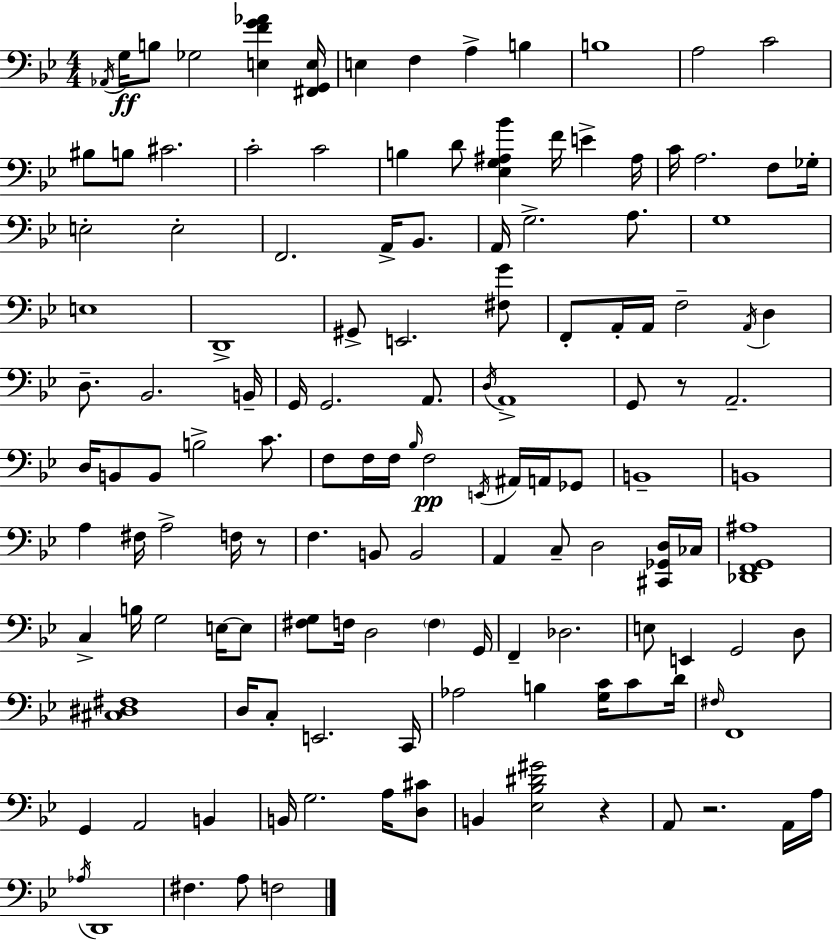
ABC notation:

X:1
T:
M:4/4
L:1/8
K:Gm clef=bass
{/_A,,/2} !ff!G,/2 =B, _G,4 [=E,F=G_A]2 [^F,,=G,,=E,]/2 | =E,2 F,2 !accent!A,2 =B,2 | =B,8 | A,4 C4 |
^B, =B, ^C6 | .C4 C4 | =B,2 D [E,G,^A,_B]2 F/2 !accent!=E2 ^A,/2 | C/2 A,6 F, ._G,/2 |
.=E,4 .=E,4 | F,,6 !accent!A,,/2 B,,3/2 | A,,/2 !accent!G,6 A,3/2 | G,8 |
=E,8 | !accent!D,,8 | !accent!^G,, =E,,6 [^F,=G] | .F,, .A,,/2 A,,/2 !tenuto!F,4 {/A,,/2} D,2 |
!tenuto!D,3/2 B,,6 !tenuto!=B,,/2 | G,,/2 G,,6 A,,3/2 | {/D,/2} !accent!A,,8 | G,, z !tenuto!A,,6 |
D,/2 =B,, =B,, !accent!=B,4 C3/2 | F, F,/2 F,/2 {B,/2} !pp!F,4 {/=E,,/2} ^A,,/2 =A,,/2 _G,, | !tenuto!=B,,8 | =B,,8 |
A,2 ^F,/2 !accent!A,4 =F,/2 z | F,3 =B,, =B,,4 | A,,2 !tenuto!C, D,4 [^C,,_G,,D,]/2 _C,/2 | [_D,,F,,G,,^A,]8 |
!accent!C,2 =B,/2 G,4 =E,/2- =E, | [^F,G,] =F,/2 D,4 =F,2 G,,/2 | !tenuto!F,,2 _D,6 | =E, =E,,2 G,,4 D, |
[^C,^D,^F,]8 | D,/2 .C, =E,,6 C,,/2 | _A,4 =B,2 [G,C]/2 C D/2 | {^F,/2} =F,,8 |
G,,2 A,,4 =B,,2 | =B,,/2 G,6 A,/2 [D,^C] | =B,,2 [E,_B,^D^G]4 z2 | A,, z6 A,,/2 A,/2 |
{/_A,/2} D,,8 | ^F,3 A, =F,4 |]